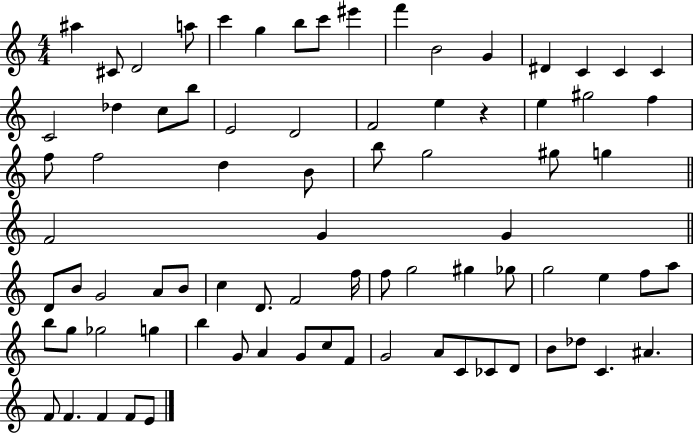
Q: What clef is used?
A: treble